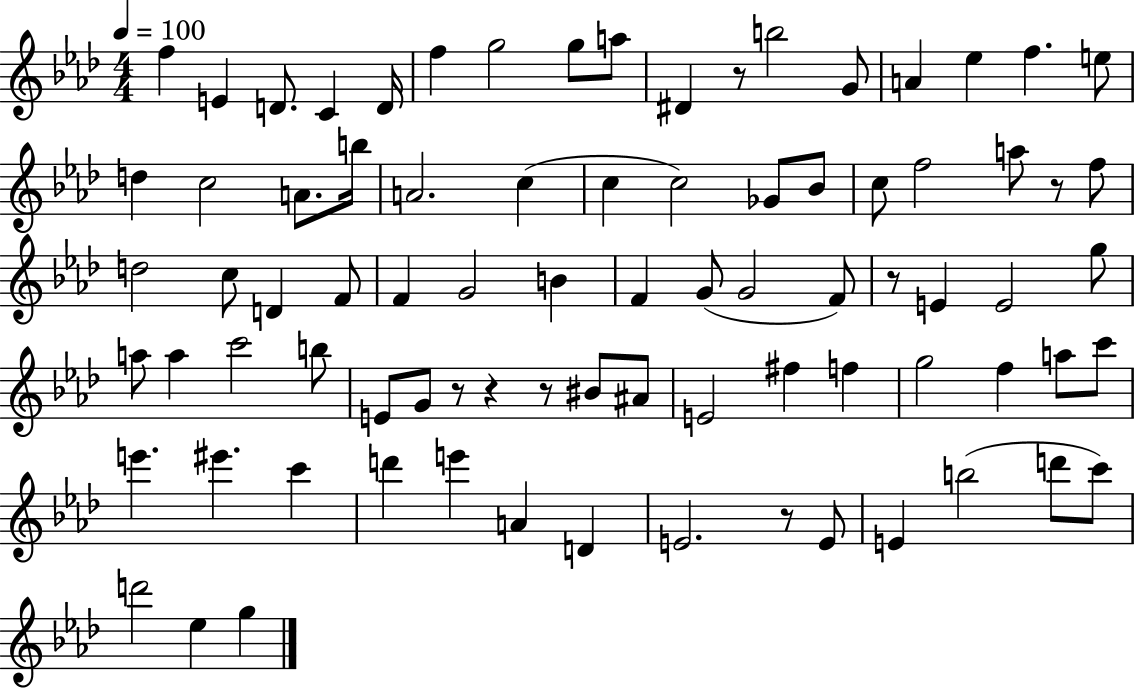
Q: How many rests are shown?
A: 7